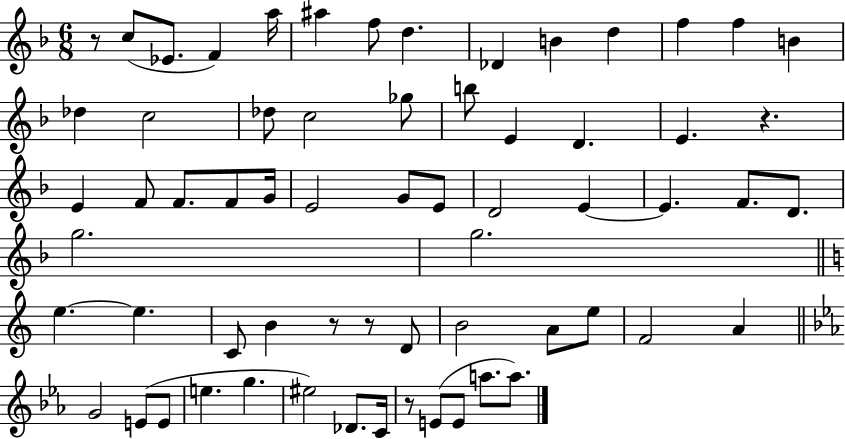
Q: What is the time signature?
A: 6/8